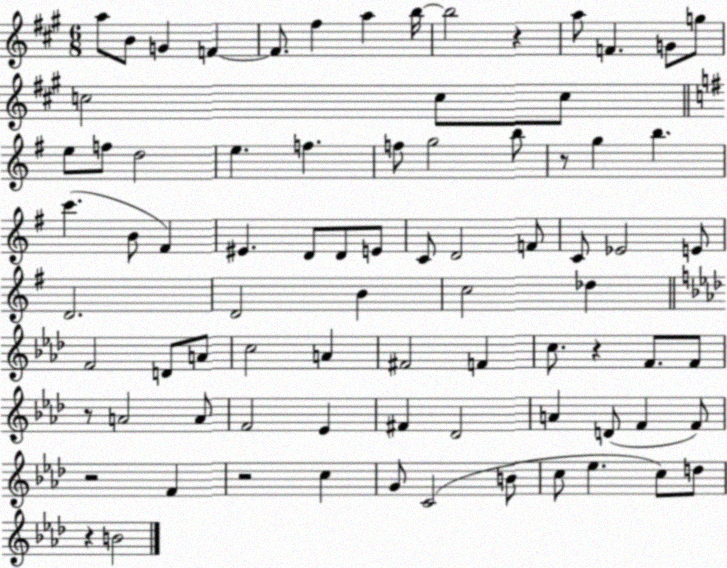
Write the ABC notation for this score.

X:1
T:
M:6/8
L:1/8
K:A
a B =G2 =F2- | =F3/2 ^f2 a2 b/2- | b4 z2 | a =F3 =G =g |
=c4 =c =c ||
K:Em
e =f d4 | e3 =f3 | =f g4 b | z g2 b3 |
(c'3 B F2) | ^E3 D D =E | C D4 =F | C _E4 =E |
D6 | D4 B2 | c4 _d2 ||
K:Ab
F4 =D =A | c4 =A2 | ^F4 =F2 | c3/2 z2 F3/2 F |
z =A4 =A | F4 E2 | ^F2 D4 | =A2 (=D F2 F) |
z4 F2 | z4 c2 | G (C4 =B | c e3 c) =d |
z2 =B4 |]